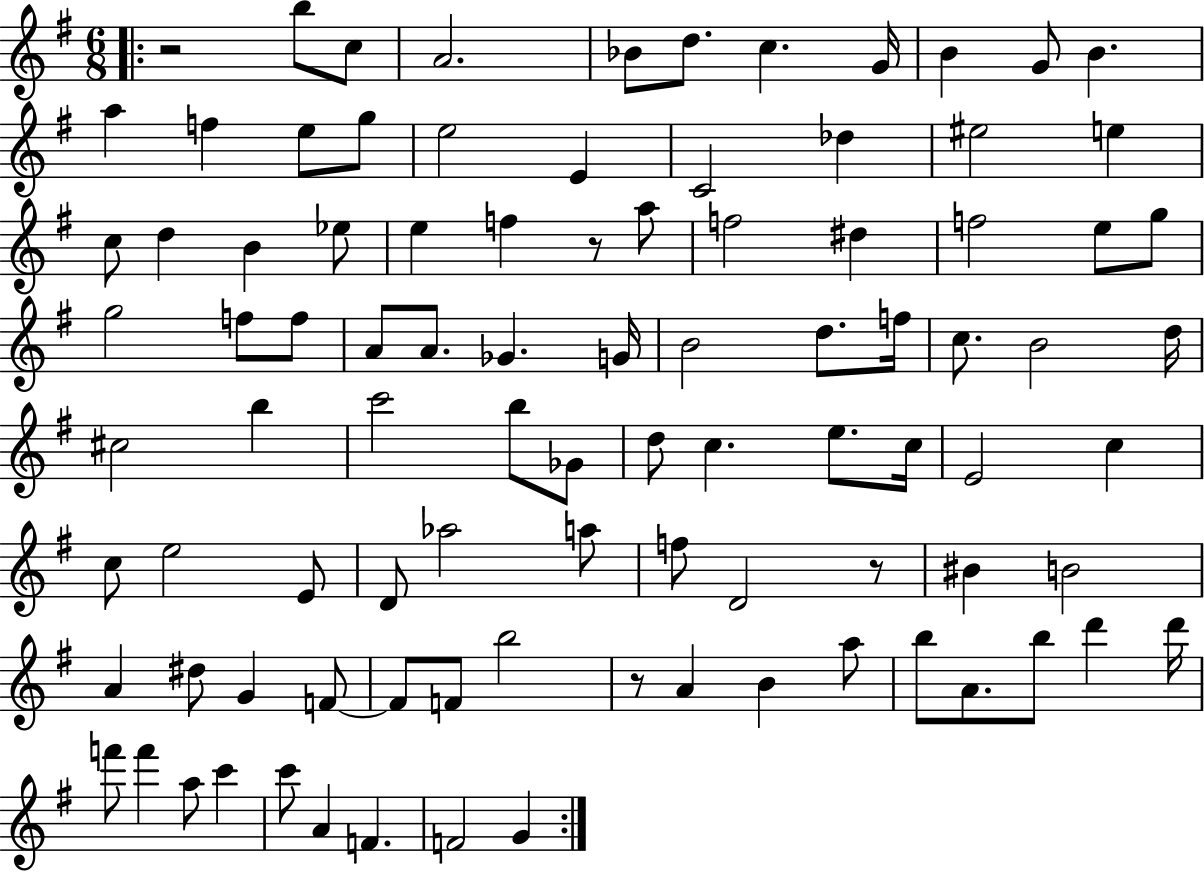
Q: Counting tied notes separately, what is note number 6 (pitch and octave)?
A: C5